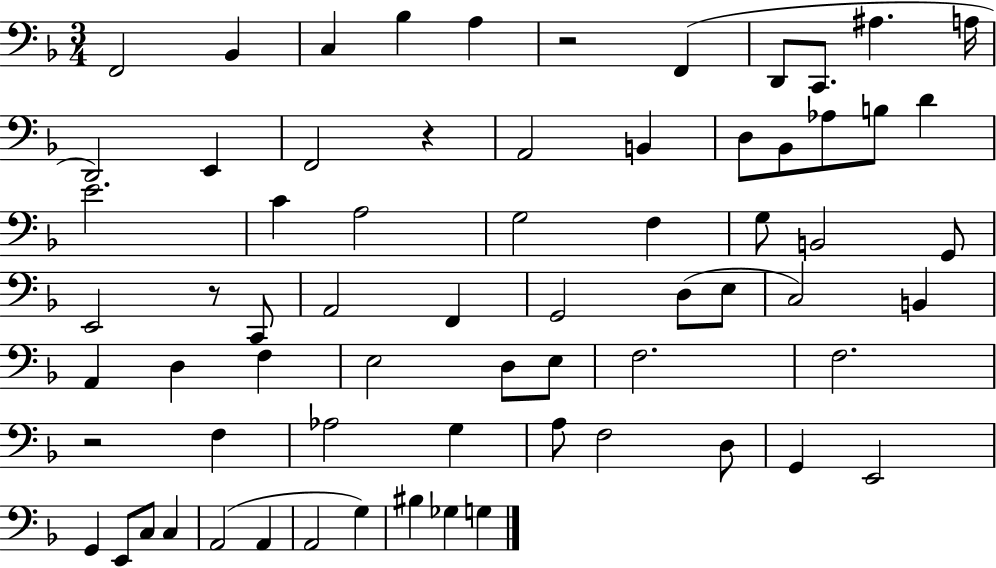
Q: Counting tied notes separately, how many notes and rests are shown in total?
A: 68